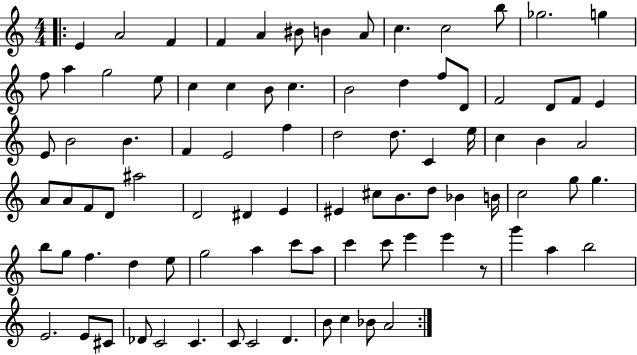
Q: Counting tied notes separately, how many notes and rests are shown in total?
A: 89